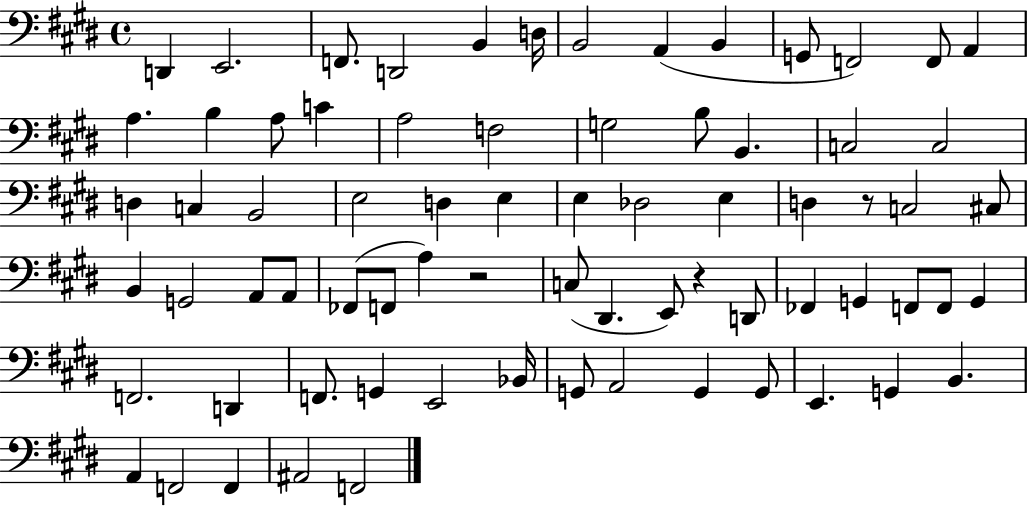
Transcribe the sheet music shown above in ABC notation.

X:1
T:
M:C
L:1/8
K:E clef=bass
=D,,2 E,,6 | =F,,3/2 =D,,4 B,,2 =D,/2 | B,,4 (A,,2 B,,2 | =G,, =F,,4) =F,, A,,2 |
A,3 B,2 A, =C2 | A,4 =F,4 | =G,4 B, B,,3 | =C,4 =C,4 |
=D,2 =C,2 B,,4 | E,4 =D,2 E,2 | E,2 _D,4 E,2 | =D,2 z =C,4 ^C, |
B,,2 =G,,4 A,, A,, | (_F,, =F,, A,2) z4 | (=C, D,,3 E,,) z2 =D,, | _F,,2 =G,,2 =F,, =F,, =G,,2 |
=F,,6 =D,,2 | =F,,3/2 =G,,2 E,,4 _B,,/2 | =G,, A,,4 =G,,2 =G,, | E,,3 =G,,2 B,,3 |
A,,2 =F,,4 =F,,2 | ^A,,4 =F,,4 |]